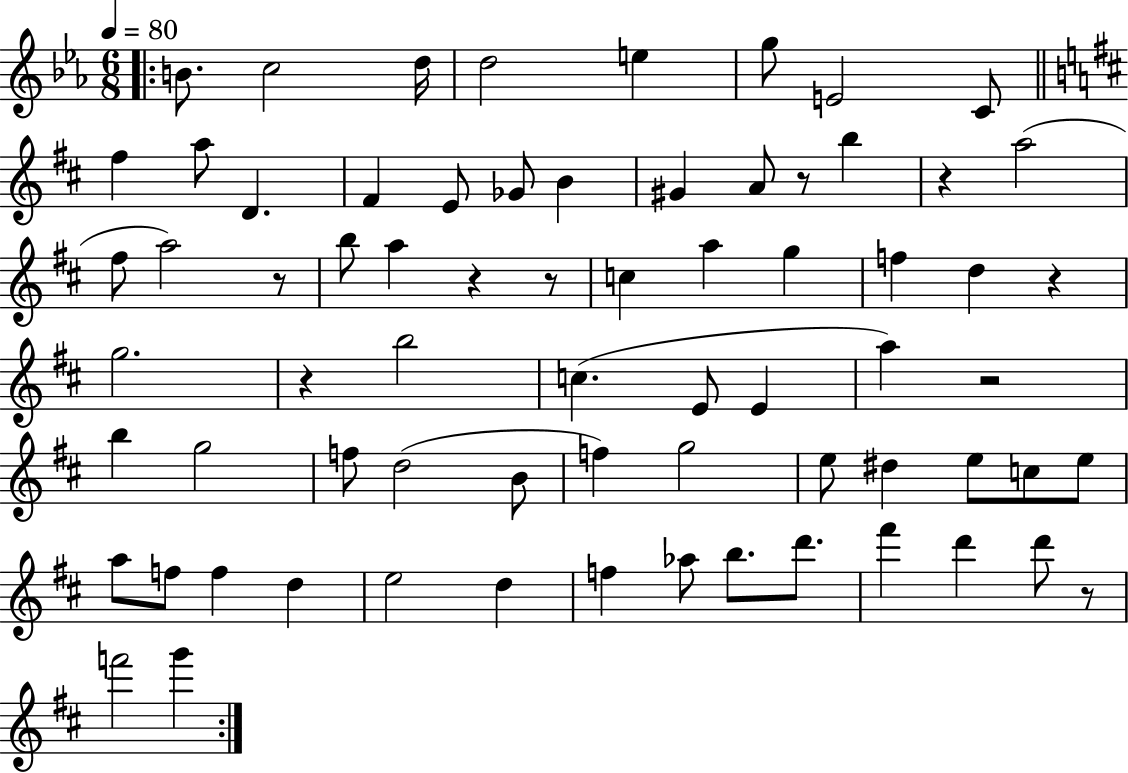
{
  \clef treble
  \numericTimeSignature
  \time 6/8
  \key ees \major
  \tempo 4 = 80
  \repeat volta 2 { \bar ".|:" b'8. c''2 d''16 | d''2 e''4 | g''8 e'2 c'8 | \bar "||" \break \key d \major fis''4 a''8 d'4. | fis'4 e'8 ges'8 b'4 | gis'4 a'8 r8 b''4 | r4 a''2( | \break fis''8 a''2) r8 | b''8 a''4 r4 r8 | c''4 a''4 g''4 | f''4 d''4 r4 | \break g''2. | r4 b''2 | c''4.( e'8 e'4 | a''4) r2 | \break b''4 g''2 | f''8 d''2( b'8 | f''4) g''2 | e''8 dis''4 e''8 c''8 e''8 | \break a''8 f''8 f''4 d''4 | e''2 d''4 | f''4 aes''8 b''8. d'''8. | fis'''4 d'''4 d'''8 r8 | \break f'''2 g'''4 | }
}